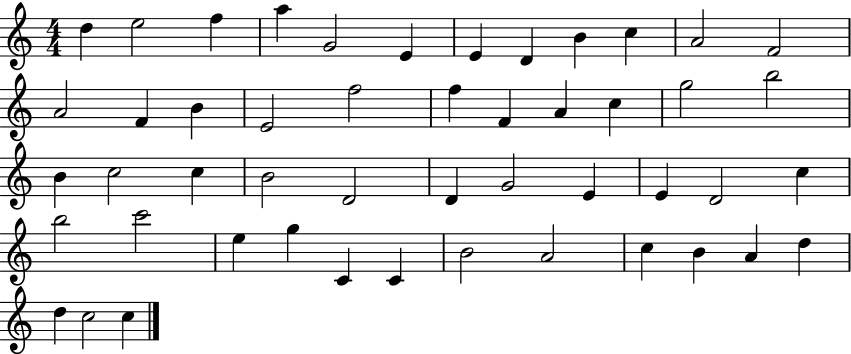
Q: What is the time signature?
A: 4/4